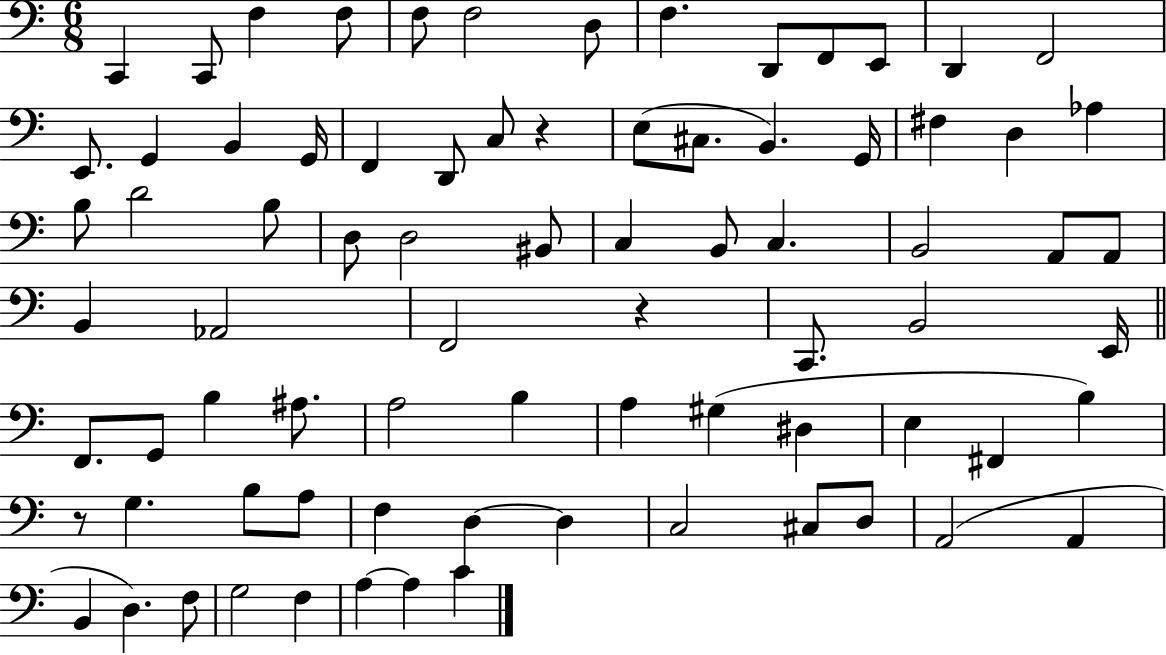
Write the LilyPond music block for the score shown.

{
  \clef bass
  \numericTimeSignature
  \time 6/8
  \key c \major
  c,4 c,8 f4 f8 | f8 f2 d8 | f4. d,8 f,8 e,8 | d,4 f,2 | \break e,8. g,4 b,4 g,16 | f,4 d,8 c8 r4 | e8( cis8. b,4.) g,16 | fis4 d4 aes4 | \break b8 d'2 b8 | d8 d2 bis,8 | c4 b,8 c4. | b,2 a,8 a,8 | \break b,4 aes,2 | f,2 r4 | c,8. b,2 e,16 | \bar "||" \break \key c \major f,8. g,8 b4 ais8. | a2 b4 | a4 gis4( dis4 | e4 fis,4 b4) | \break r8 g4. b8 a8 | f4 d4~ d4 | c2 cis8 d8 | a,2( a,4 | \break b,4 d4.) f8 | g2 f4 | a4~ a4 c'4 | \bar "|."
}